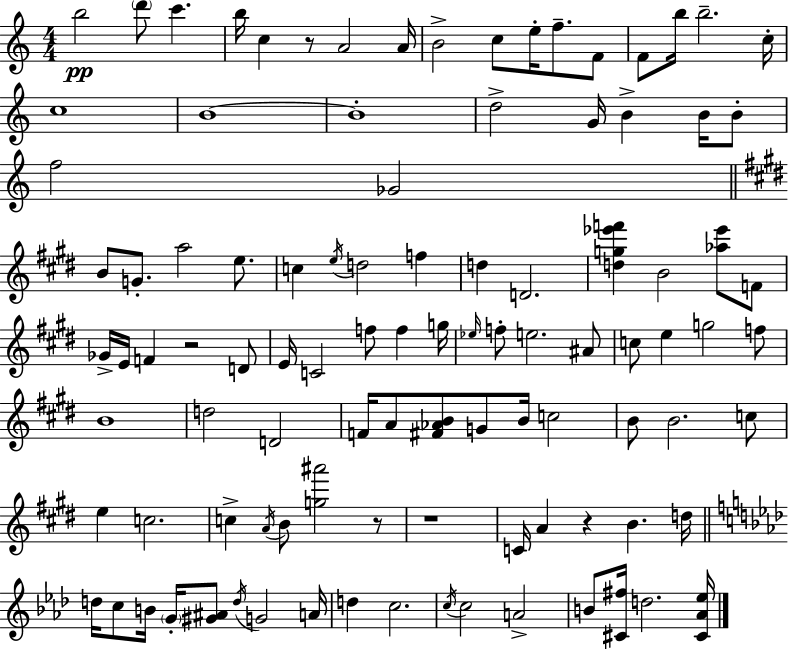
X:1
T:
M:4/4
L:1/8
K:Am
!pp!b4 d' c'3 | b/2 c2 z A4 A/2 | !accent!B4 c .e/2 !tenuto!f3/2 F | F b/2 !tenuto!b6 .c/2 |
c8 | B8- | .B8 | !accent!d4 G/2 !accent!B2 B/2 .B |
f4 _G4 ||
K:E
B .=G3/2 a4 e3/2 | =c2 {/e/2} =d4 =f2 | =d2 =D6 | [=d=g_e'=f']2 B4 [_a_e'] =F |
!accent!_G/2 E/2 =F2 z4 =D | E/2 =C4 =f =f2 =g/2 | {_e/2} .=f =e6 ^A | =c e2 =g4 =f |
B8 | =d4 =D4 | =F/2 A [^F_AB] =G B/2 =c4 | B B6 =c |
e2 =c6 | !accent!=c2 {/A/2} B [=g^a']4 z | z8 | =C/2 A2 z2 B3 =d/2 ||
K:Ab
=d/2 c =B/2 .G/2 [^G^A] {/=d/2} =G4 =A/2 | =d2 c6 | {/c/2} c4 !accent!=A4 | =B [^C^f]/2 =d6 [^CAe]/2 |]